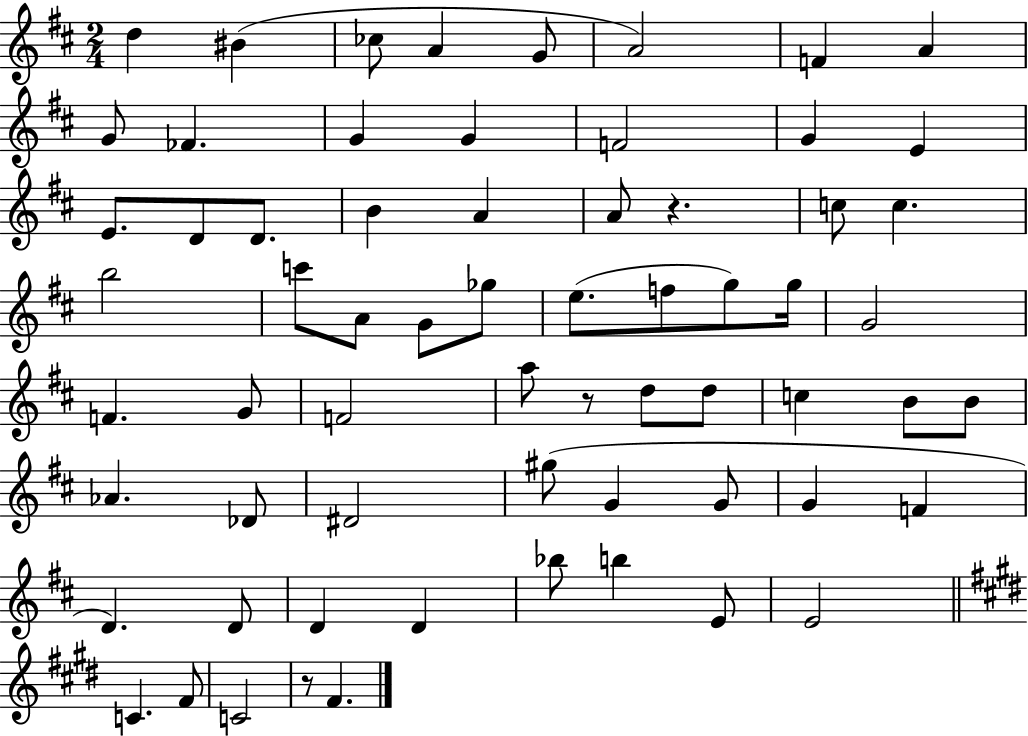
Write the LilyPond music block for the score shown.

{
  \clef treble
  \numericTimeSignature
  \time 2/4
  \key d \major
  d''4 bis'4( | ces''8 a'4 g'8 | a'2) | f'4 a'4 | \break g'8 fes'4. | g'4 g'4 | f'2 | g'4 e'4 | \break e'8. d'8 d'8. | b'4 a'4 | a'8 r4. | c''8 c''4. | \break b''2 | c'''8 a'8 g'8 ges''8 | e''8.( f''8 g''8) g''16 | g'2 | \break f'4. g'8 | f'2 | a''8 r8 d''8 d''8 | c''4 b'8 b'8 | \break aes'4. des'8 | dis'2 | gis''8( g'4 g'8 | g'4 f'4 | \break d'4.) d'8 | d'4 d'4 | bes''8 b''4 e'8 | e'2 | \break \bar "||" \break \key e \major c'4. fis'8 | c'2 | r8 fis'4. | \bar "|."
}